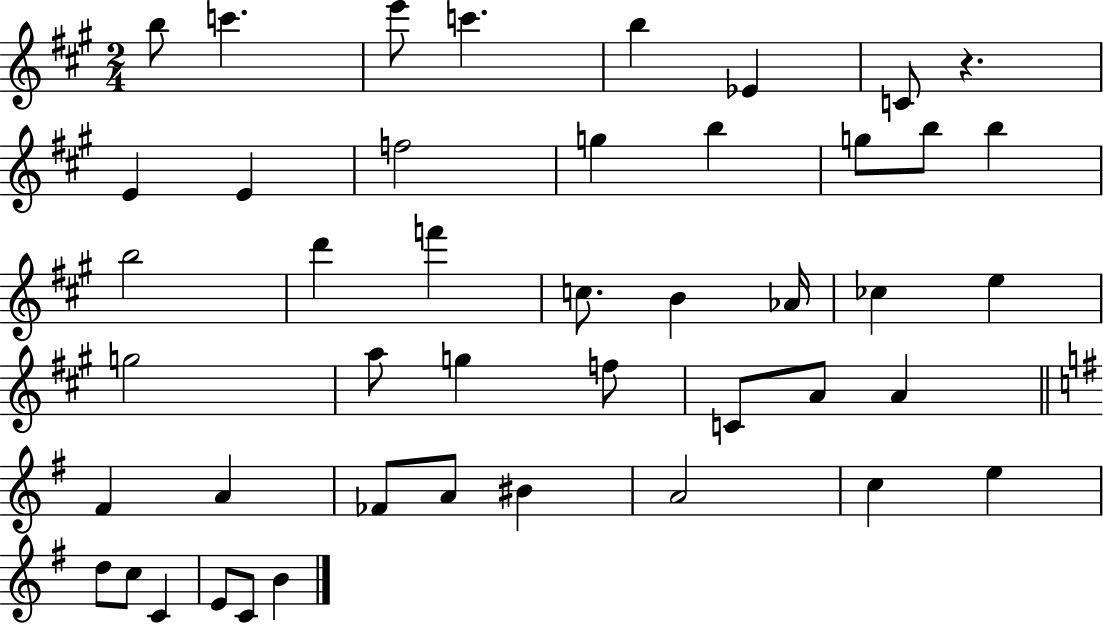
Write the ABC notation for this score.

X:1
T:
M:2/4
L:1/8
K:A
b =c'3 | e' =c'3 | b2 _E2 | =C z3 |
E2 E2 | =f4 | =g2 b2 | =g b b2 |
b4 | d'2 =f'2 | =c3/2 B2 _A/2 | _c2 e2 |
=g4 | a =g2 =f | =C A A2 ||
K:Em
F2 A2 | _F A ^B2 | A4 | c2 e2 |
d c C2 | E C B2 |]